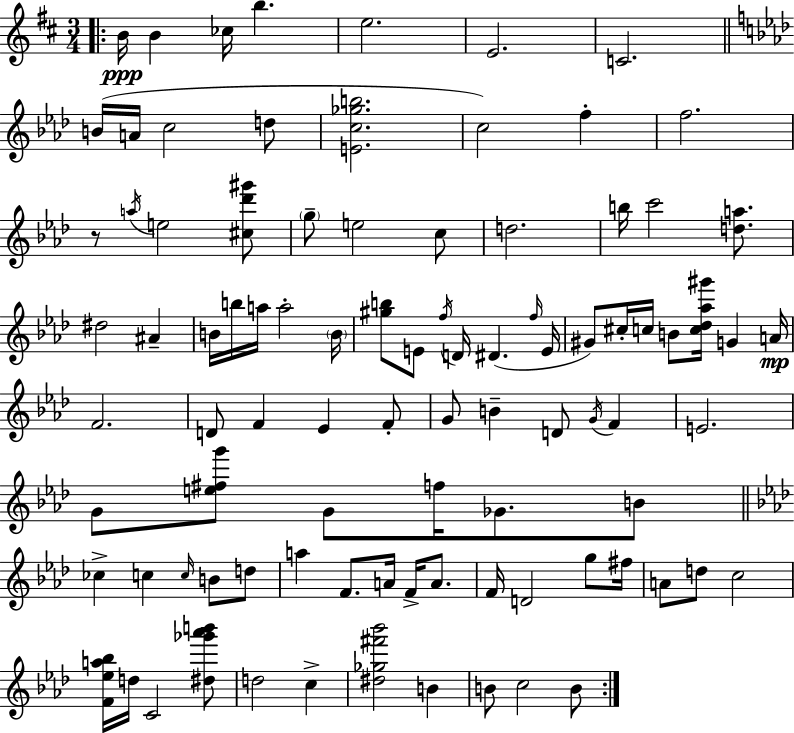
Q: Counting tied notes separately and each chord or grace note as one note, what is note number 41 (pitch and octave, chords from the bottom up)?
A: C#5